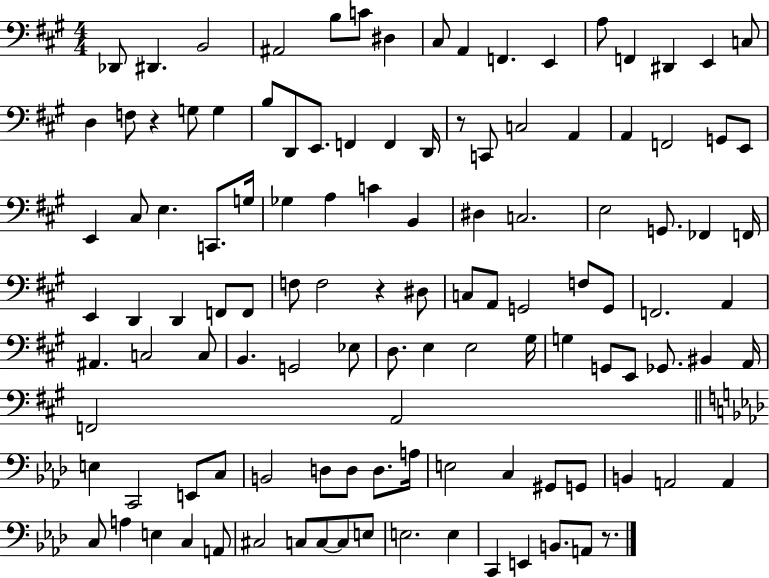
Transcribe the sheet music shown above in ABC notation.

X:1
T:
M:4/4
L:1/8
K:A clef=bass
_D,, ^D,,3 B,,4 | ^A,,4 B, =C ^D,2 | C, A,,2 =F,,3 E,,2 | A, =F,,2 ^D,,2 E,,2 =C, |
D,2 =F, z2 =G, =G,2 | B, D,, E,,3/2 =F,,2 =F,,2 D,,/2 | z =C,, =C,4 A,,2 | A,,2 =F,,4 =G,, E,, |
E,,2 C, E,3 =C,,3/2 =G,/2 | _G,2 A,2 =C2 B,,2 | ^D,2 =C,6 | E,4 =G,,3/2 _F,,2 =F,,/2 |
E,,2 D,,2 D,,2 =F,, =F,, | =F, =F,4 z2 ^D, | =C, A,, =G,,4 =F, =G,, | =F,,6 A,,2 |
^A,,3 =C,4 =C, | B,,3 =G,,4 _E, | D,3/2 E,2 E,4 G,/2 | =G,2 =G,, E,, _G,,3/2 ^B,,2 A,,/2 |
=F,,4 A,,4 ||
K:Ab clef=bass
=E,2 C,,4 =E,, C, | =B,,4 =D, =D, =D,3/2 =A,/2 | =E,4 C,2 ^G,, =G,, | =B,,2 =A,,4 =A,,2 |
C, =A,2 =E,2 C,2 =A,, | ^C,4 =C, =C,- =C, =E, | =E,6 =E,2 | C,,2 =E,,2 =B,,3/2 =A,, z3/2 |]